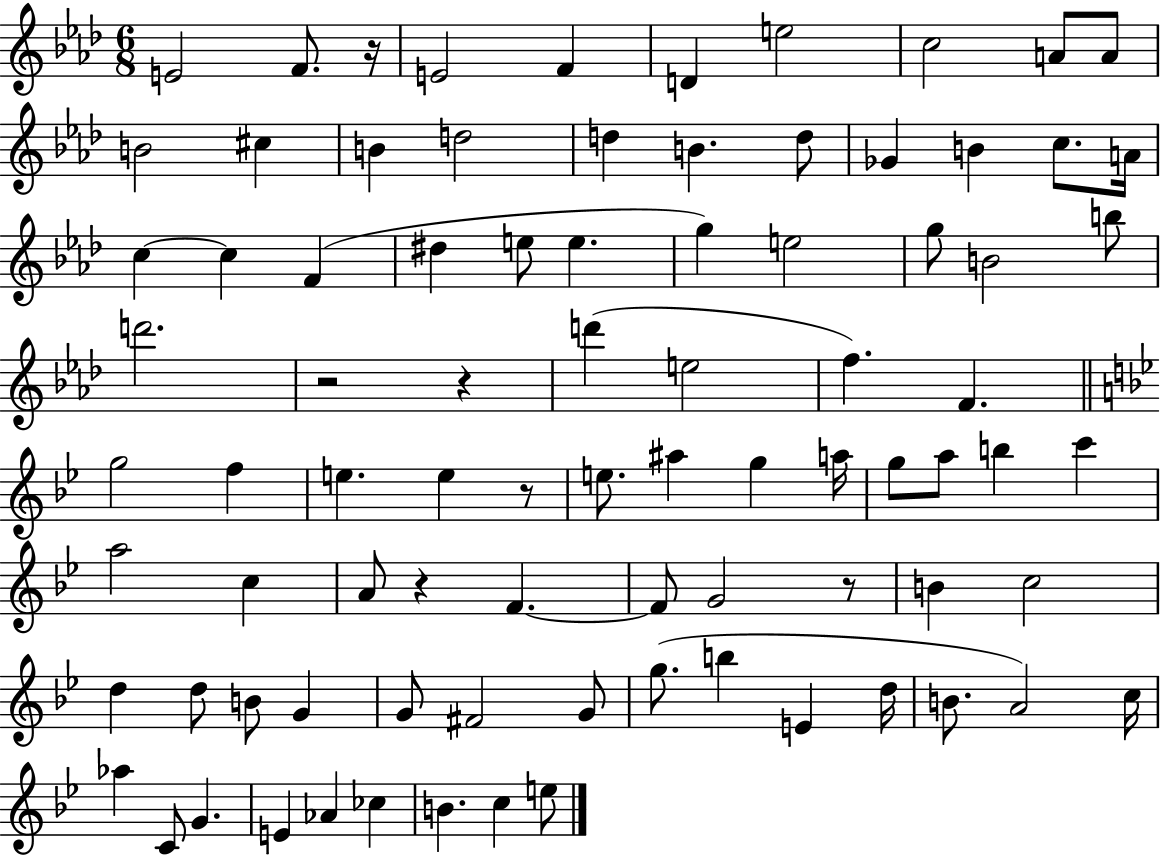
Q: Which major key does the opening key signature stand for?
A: Ab major